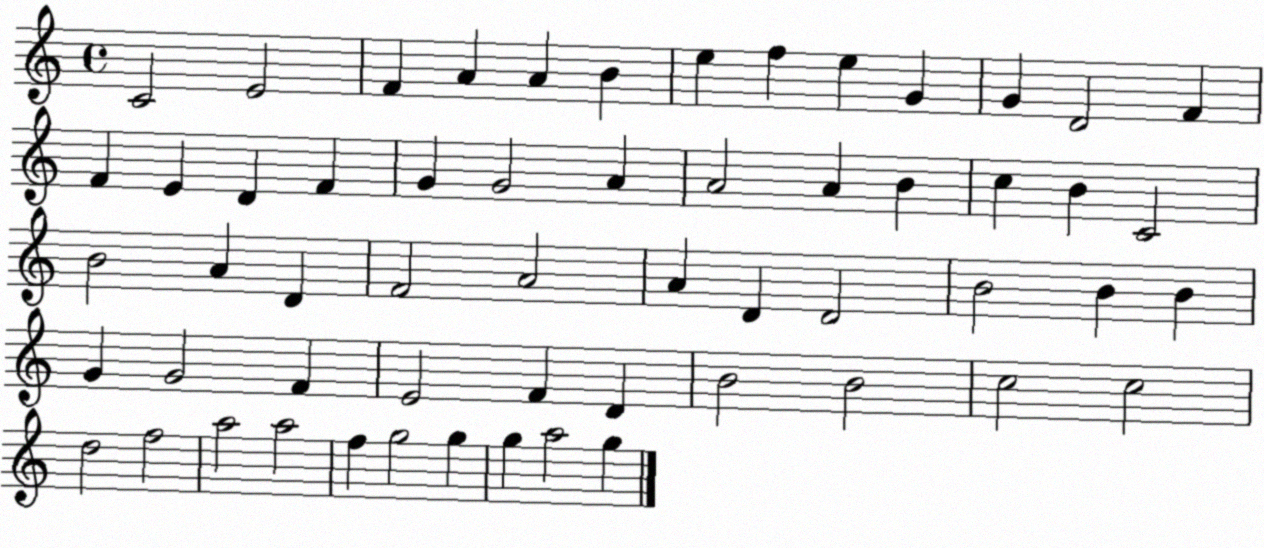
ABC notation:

X:1
T:
M:C
L:1/8
K:C
C4 E4 | F2 A2 A2 B2 | e2 f2 e2 G2 | G2 D4 F2 |
F2 E2 D2 F2 | G2 G4 A2 | A4 A2 B2 | c2 B2 C4 |
B4 A2 D2 | F4 A4 | A2 D2 D4 | B4 B2 B2 |
G2 G4 F2 | E4 F2 D2 | B4 B4 | c4 c4 |
d4 f4 | a4 a4 | f2 g4 g2 | g2 a4 g2 |]